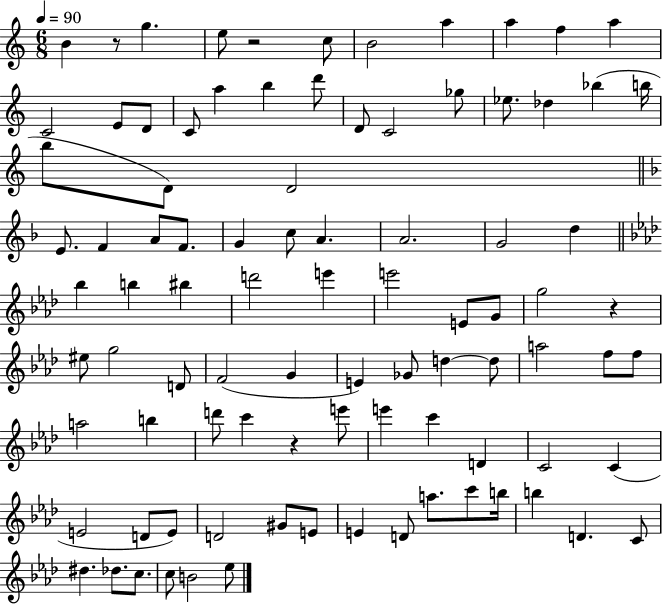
{
  \clef treble
  \numericTimeSignature
  \time 6/8
  \key c \major
  \tempo 4 = 90
  b'4 r8 g''4. | e''8 r2 c''8 | b'2 a''4 | a''4 f''4 a''4 | \break c'2 e'8 d'8 | c'8 a''4 b''4 d'''8 | d'8 c'2 ges''8 | ees''8. des''4 bes''4( b''16 | \break b''8 d'8) d'2 | \bar "||" \break \key f \major e'8. f'4 a'8 f'8. | g'4 c''8 a'4. | a'2. | g'2 d''4 | \break \bar "||" \break \key aes \major bes''4 b''4 bis''4 | d'''2 e'''4 | e'''2 e'8 g'8 | g''2 r4 | \break eis''8 g''2 d'8 | f'2( g'4 | e'4) ges'8 d''4~ d''8 | a''2 f''8 f''8 | \break a''2 b''4 | d'''8 c'''4 r4 e'''8 | e'''4 c'''4 d'4 | c'2 c'4( | \break e'2 d'8 e'8) | d'2 gis'8 e'8 | e'4 d'8 a''8. c'''8 b''16 | b''4 d'4. c'8 | \break dis''4. des''8. c''8. | c''8 b'2 ees''8 | \bar "|."
}